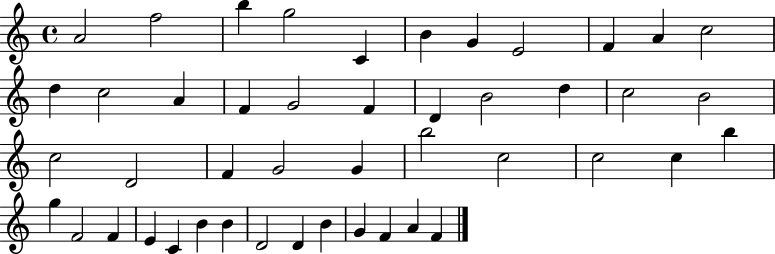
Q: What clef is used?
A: treble